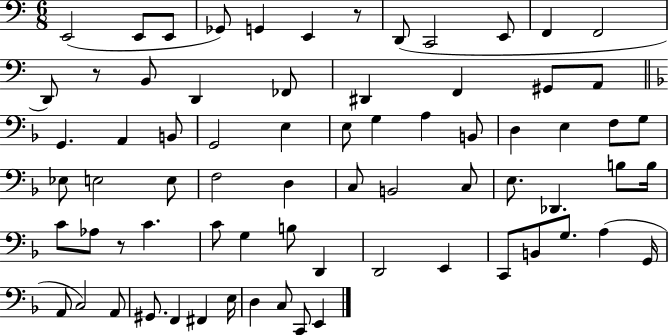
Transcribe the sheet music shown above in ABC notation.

X:1
T:
M:6/8
L:1/8
K:C clef=bass
(E,,4 E,, E,, | _G,,) =G,,2 E,,2 z | (D,, C,,4 E,, | F,,2 F,,4 |
D,,) z B,, D,,2 _F,, | ^D,,2 F,,2 ^G,, A,, ||
K:F clef=bass
G,,3 A,,2 =B,, | G,,4 E,2 | E, G,2 A,2 =B,, | D,2 E,2 F, G, |
_E, =E,4 =E, | F,4 D,2 | C, =B,,4 C, | E,3/2 _D,,3 =B, =B,/2 |
C _A, z C3 | C G,2 =B, D,,2 | D,,4 E,,2 | C,, =B,, G,3/2 (A,2 G,,/2 |
A,, C,4) A,, | ^G,,3/2 F,,2 ^F,,2 E,/2 | D,2 C, C,, E,,2 |]